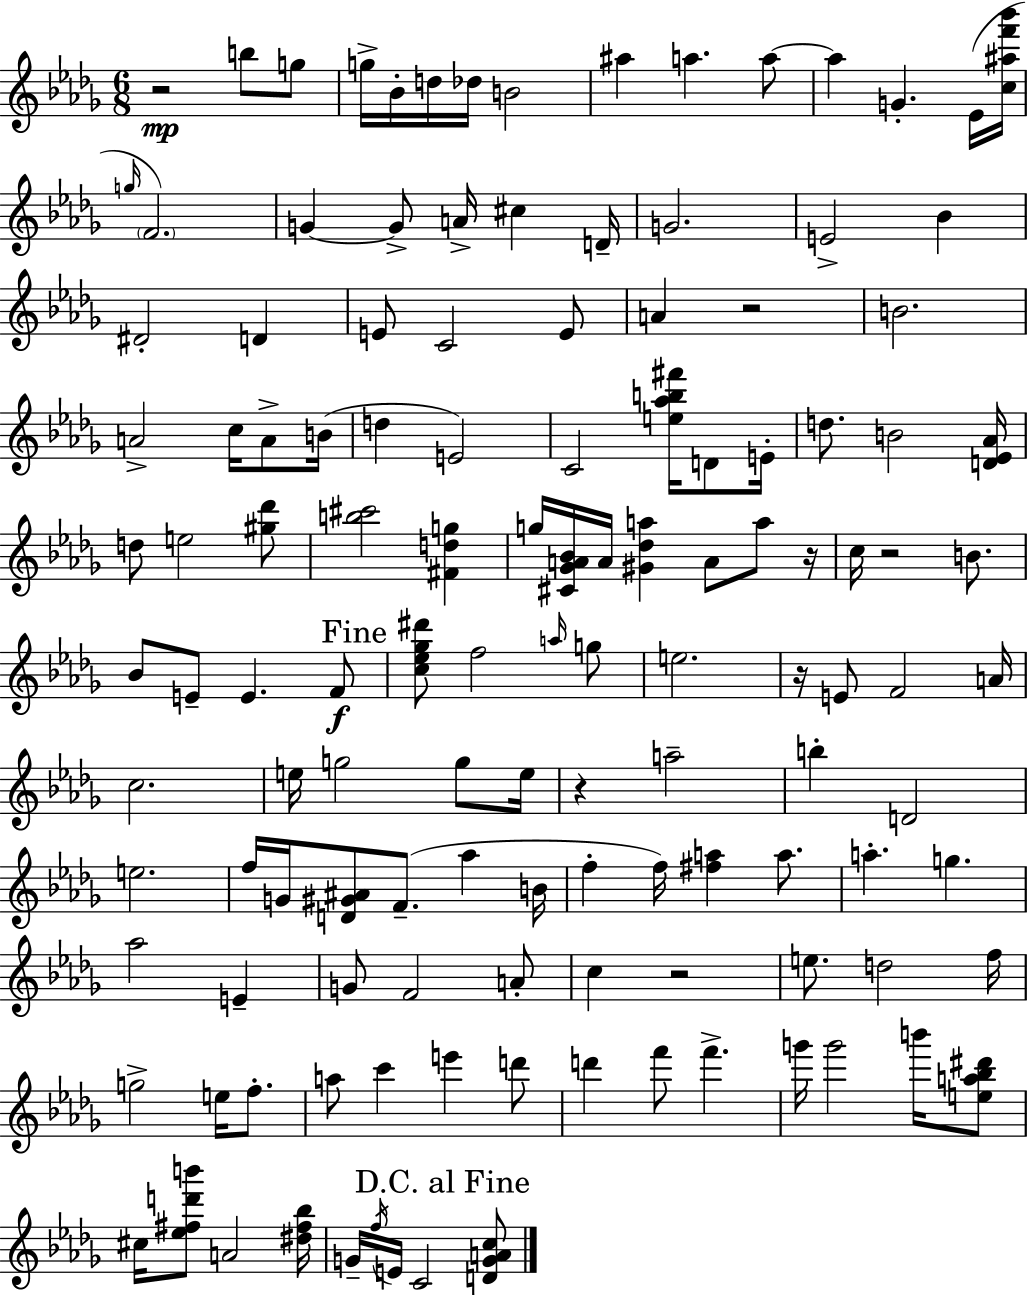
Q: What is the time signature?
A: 6/8